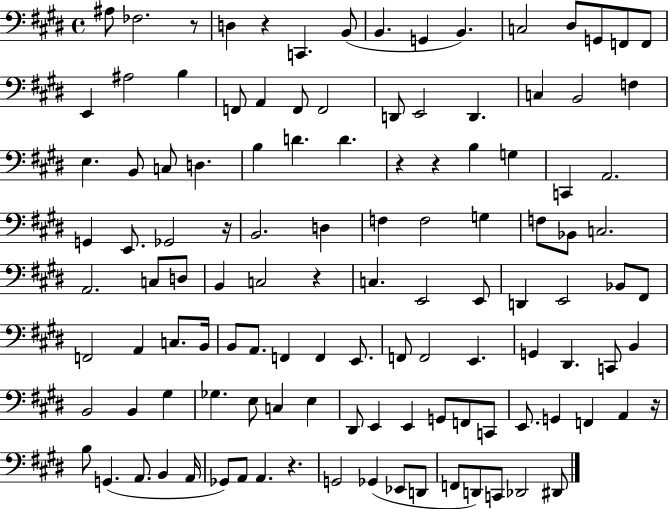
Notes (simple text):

A#3/e Fb3/h. R/e D3/q R/q C2/q. B2/e B2/q. G2/q B2/q. C3/h D#3/e G2/e F2/e F2/e E2/q A#3/h B3/q F2/e A2/q F2/e F2/h D2/e E2/h D2/q. C3/q B2/h F3/q E3/q. B2/e C3/e D3/q. B3/q D4/q. D4/q. R/q R/q B3/q G3/q C2/q A2/h. G2/q E2/e. Gb2/h R/s B2/h. D3/q F3/q F3/h G3/q F3/e Bb2/e C3/h. A2/h. C3/e D3/e B2/q C3/h R/q C3/q. E2/h E2/e D2/q E2/h Bb2/e F#2/e F2/h A2/q C3/e. B2/s B2/e A2/e. F2/q F2/q E2/e. F2/e F2/h E2/q. G2/q D#2/q. C2/e B2/q B2/h B2/q G#3/q Gb3/q. E3/e C3/q E3/q D#2/e E2/q E2/q G2/e F2/e C2/e E2/e. G2/q F2/q A2/q R/s B3/e G2/q. A2/e. B2/q A2/s Gb2/e A2/e A2/q. R/q. G2/h Gb2/q Eb2/e D2/e F2/e D2/e C2/e Db2/h D#2/e